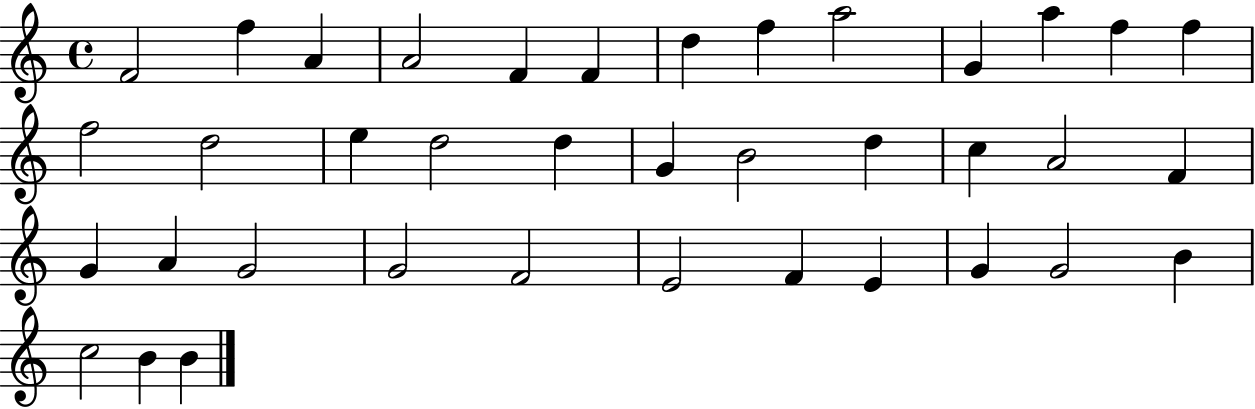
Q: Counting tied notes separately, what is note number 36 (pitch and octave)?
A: C5